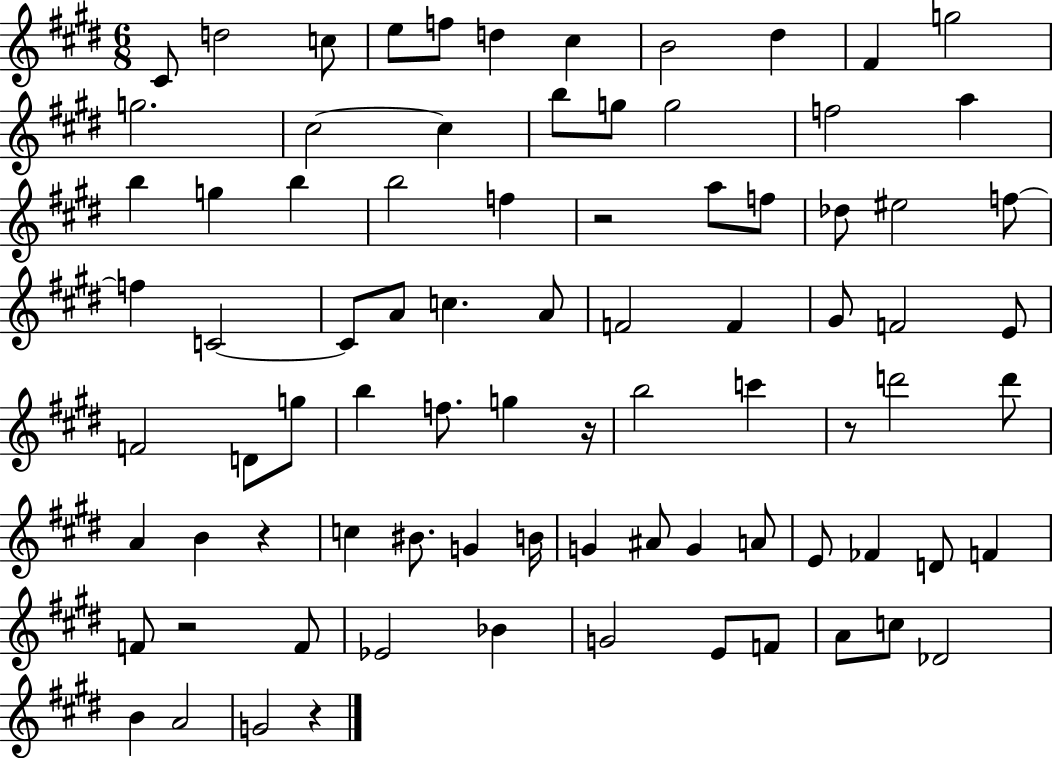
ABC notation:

X:1
T:
M:6/8
L:1/8
K:E
C =d4 =c | e =f =d2 c2 | B4 d2 | F2 =g4 |
=g6 | c4- c2 | b =g =g4 | =f4 a2 |
b2 =g2 b2 | b4 =f2 | z4 a =f | _d ^e4 =f- |
=f2 =C4- | =C A =c3 A | =F4 =F2 | G =F4 E |
=F4 =D =g | b2 =f3/2 =g2 z/2 | b4 =c'2 | z =d'4 =d' |
A2 B2 z2 | =c2 ^B3/2 =G2 =B/2 | =G2 ^A =G2 =A | E _F2 =D =F2 |
=F z4 =F | _E4 _B2 | =G4 E =F | A =c _D4 |
B2 A4 | =G4 z2 |]